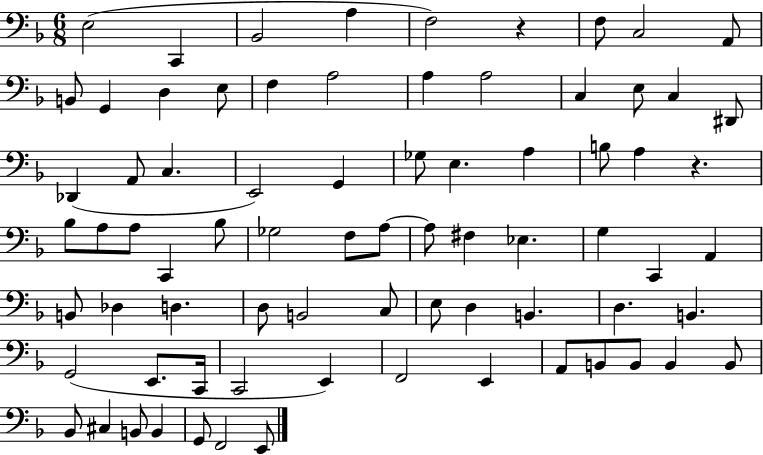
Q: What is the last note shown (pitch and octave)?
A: E2